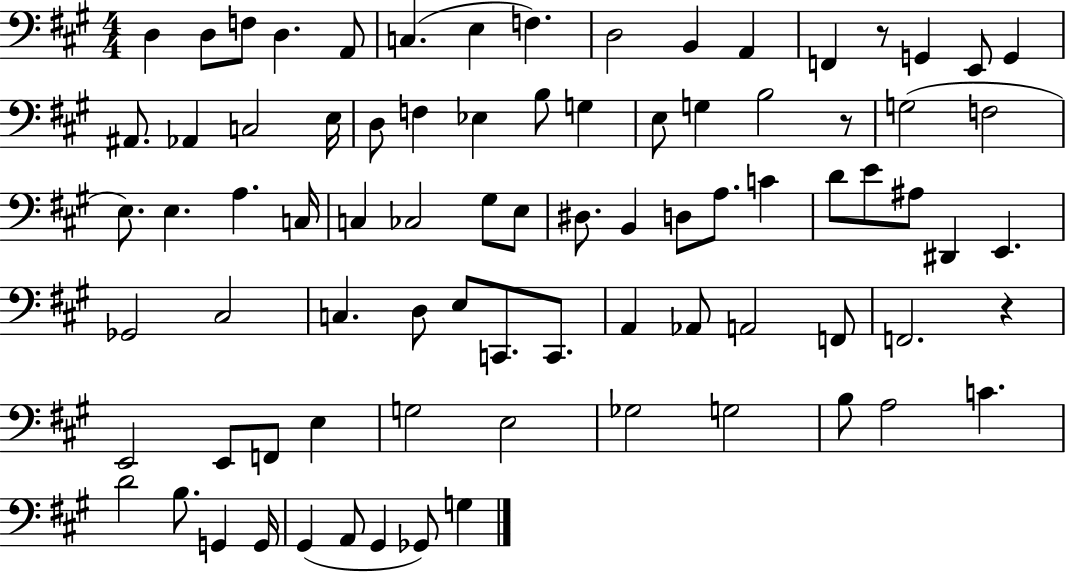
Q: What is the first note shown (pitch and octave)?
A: D3